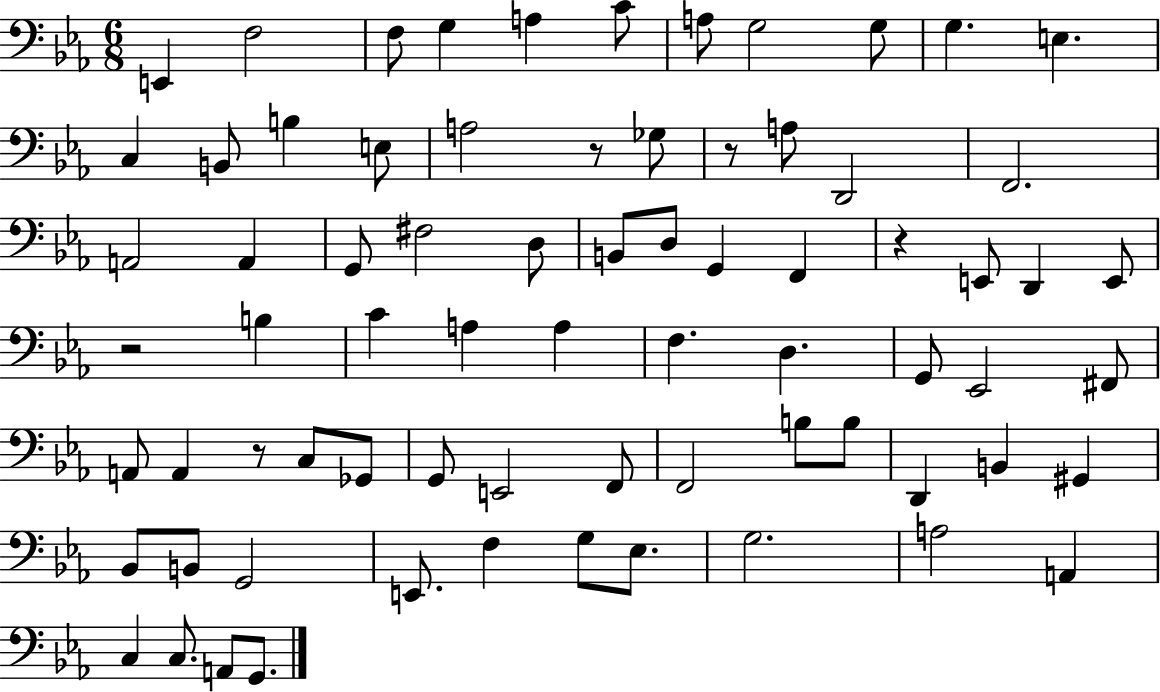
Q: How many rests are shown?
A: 5